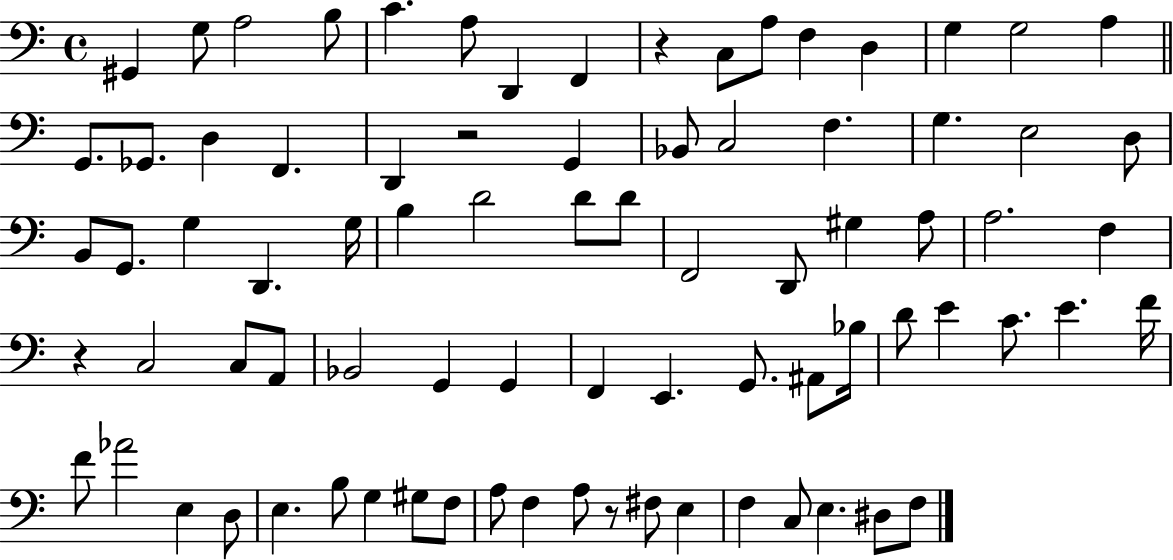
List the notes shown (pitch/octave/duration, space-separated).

G#2/q G3/e A3/h B3/e C4/q. A3/e D2/q F2/q R/q C3/e A3/e F3/q D3/q G3/q G3/h A3/q G2/e. Gb2/e. D3/q F2/q. D2/q R/h G2/q Bb2/e C3/h F3/q. G3/q. E3/h D3/e B2/e G2/e. G3/q D2/q. G3/s B3/q D4/h D4/e D4/e F2/h D2/e G#3/q A3/e A3/h. F3/q R/q C3/h C3/e A2/e Bb2/h G2/q G2/q F2/q E2/q. G2/e. A#2/e Bb3/s D4/e E4/q C4/e. E4/q. F4/s F4/e Ab4/h E3/q D3/e E3/q. B3/e G3/q G#3/e F3/e A3/e F3/q A3/e R/e F#3/e E3/q F3/q C3/e E3/q. D#3/e F3/e